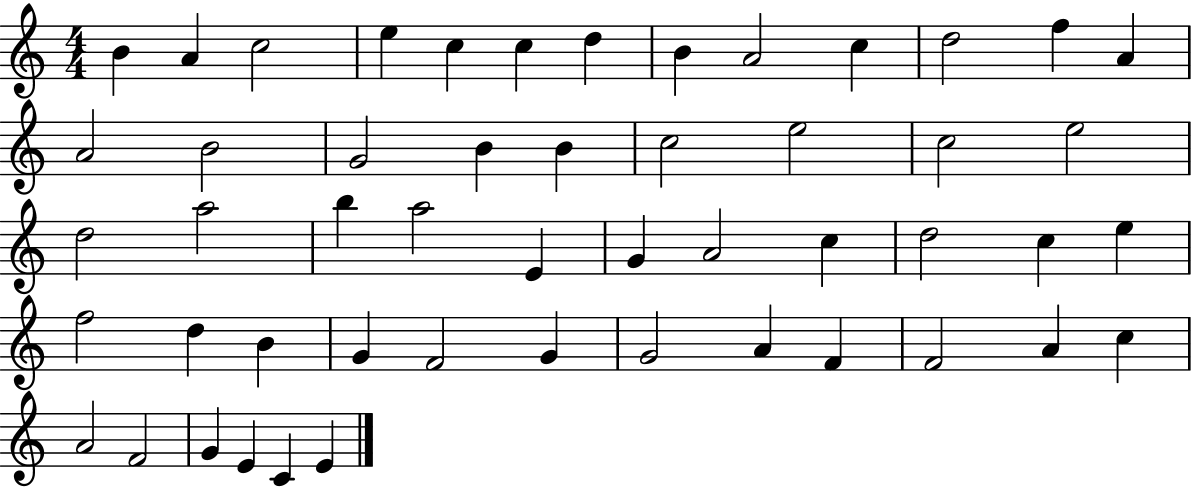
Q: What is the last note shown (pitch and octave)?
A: E4